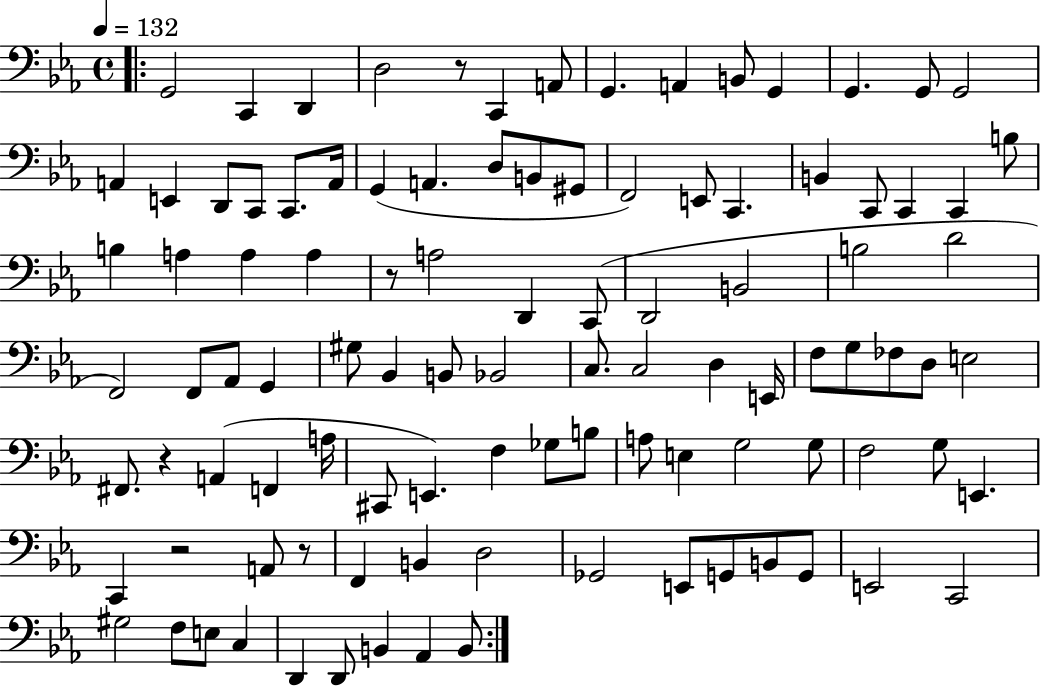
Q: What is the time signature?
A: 4/4